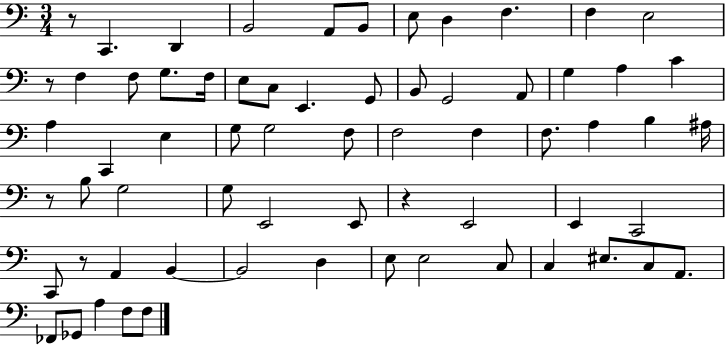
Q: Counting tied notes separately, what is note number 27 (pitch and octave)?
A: E3